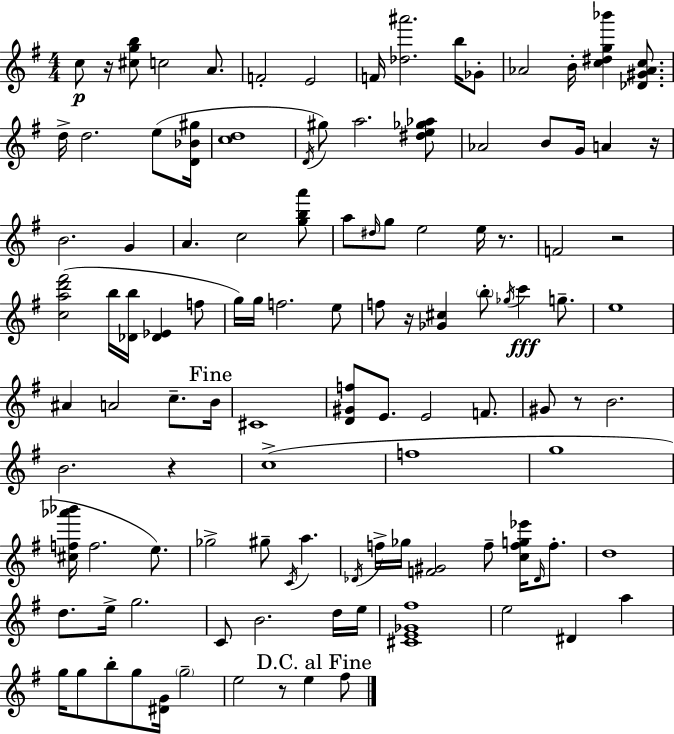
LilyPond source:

{
  \clef treble
  \numericTimeSignature
  \time 4/4
  \key g \major
  c''8\p r16 <cis'' g'' b''>8 c''2 a'8. | f'2-. e'2 | f'16 <des'' ais'''>2. b''16 ges'8-. | aes'2 b'16-. <c'' dis'' g'' bes'''>4 <des' gis' aes' c''>8. | \break d''16-> d''2. e''8( <d' bes' gis''>16 | <c'' d''>1 | \acciaccatura { d'16 } gis''8) a''2. <dis'' e'' ges'' aes''>8 | aes'2 b'8 g'16 a'4 r16 | \break b'2. g'4 | a'4. c''2 <g'' b'' a'''>8 | a''8 \grace { dis''16 } g''8 e''2 e''16 r8. | f'2 r2 | \break <c'' a'' d''' fis'''>2( b''16 <des' b''>16 <des' ees'>4 f''8 | g''16) g''16 f''2. e''8 | f''8 r16 <ges' cis''>4 \parenthesize b''8-. \acciaccatura { ges''16 } c'''4\fff g''8.-- | e''1 | \break ais'4 a'2 c''8.-- b'16 | \once \override Score.RehearsalMark.break-visibility = #begin-of-line-invisible \once \override Score.RehearsalMark.self-alignment-X = #RIGHT \mark "Fine" cis'1 | <d' gis' f''>8 e'8. e'2 f'8. | gis'8 r8 b'2. | \break b'2. r4 | c''1->( | f''1 | g''1 | \break <cis'' f'' aes''' bes'''>16 f''2. e''8.) | ges''2-> gis''8-- \acciaccatura { c'16 } a''4. | \acciaccatura { des'16 } f''16-> ges''16 <f' gis'>2 f''8-- <c'' f'' g'' ees'''>16 \grace { des'16 } f''8.-. | d''1 | \break d''8. e''16-> g''2. | c'8 b'2. d''16 e''16 | <cis' e' ges' fis''>1 | e''2 dis'4 a''4 | \break g''16 g''8 b''8-. g''8 <dis' g'>16 \parenthesize g''2-- | e''2 r8 e''4 fis''8 | \once \override Score.RehearsalMark.break-visibility = #begin-of-line-invisible \once \override Score.RehearsalMark.self-alignment-X = #RIGHT \mark "D.C. al Fine" \bar "|."
}